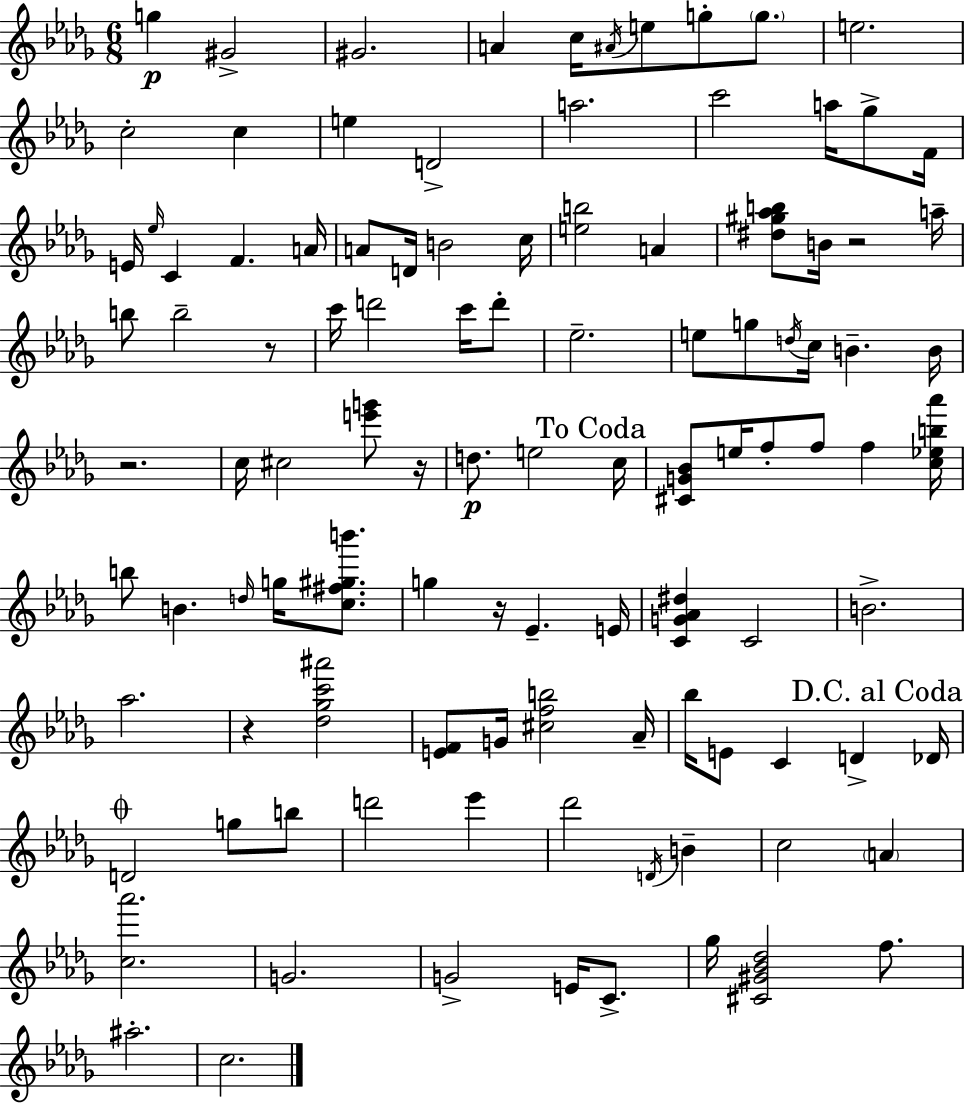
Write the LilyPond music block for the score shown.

{
  \clef treble
  \numericTimeSignature
  \time 6/8
  \key bes \minor
  g''4\p gis'2-> | gis'2. | a'4 c''16 \acciaccatura { ais'16 } e''8 g''8-. \parenthesize g''8. | e''2. | \break c''2-. c''4 | e''4 d'2-> | a''2. | c'''2 a''16 ges''8-> f'16 | \break e'16 \grace { ees''16 } c'4 f'4. a'16 | a'8 d'16 b'2 c''16 | <e'' b''>2 a'4 | <dis'' gis'' aes'' b''>8 b'16 r2 a''16-- | \break b''8 b''2-- r8 | c'''16 d'''2 c'''16 d'''8-. | ees''2.-- | e''8 g''8 \acciaccatura { d''16 } c''16 b'4.-- b'16 | \break r2. | c''16 cis''2 <e''' g'''>8 r16 | d''8.\p e''2 c''16 | \once \override Score.RehearsalMark.break-visibility = #begin-of-line-invisible \once \override Score.RehearsalMark.self-alignment-X = #RIGHT \mark "To Coda" <cis' g' bes'>8 e''16 f''8-. f''8 f''4 <c'' ees'' b'' aes'''>16 | \break b''8 b'4. \grace { d''16 } g''16 <c'' fis'' gis'' b'''>8. | g''4 r16 ees'4.-- e'16 | <c' g' aes' dis''>4 c'2 | b'2.-> | \break aes''2. | r4 <des'' ges'' c''' ais'''>2 | <e' f'>8 g'16 <cis'' f'' b''>2 aes'16-- | bes''16 e'8 c'4 d'4-> des'16 | \break \once \override Score.RehearsalMark.break-visibility = #begin-of-line-invisible \once \override Score.RehearsalMark.self-alignment-X = #RIGHT \mark "D.C. al Coda" <>^\markup { \musicglyph "scripts.coda" } d'2 g''8 b''8 | d'''2 ees'''4 | des'''2 \acciaccatura { d'16 } b'4-- | c''2 \parenthesize a'4 | \break <c'' aes'''>2. | g'2. | g'2-> e'16 c'8.-> | ges''16 <cis' gis' bes' des''>2 f''8. | \break ais''2.-. | c''2. | \bar "|."
}